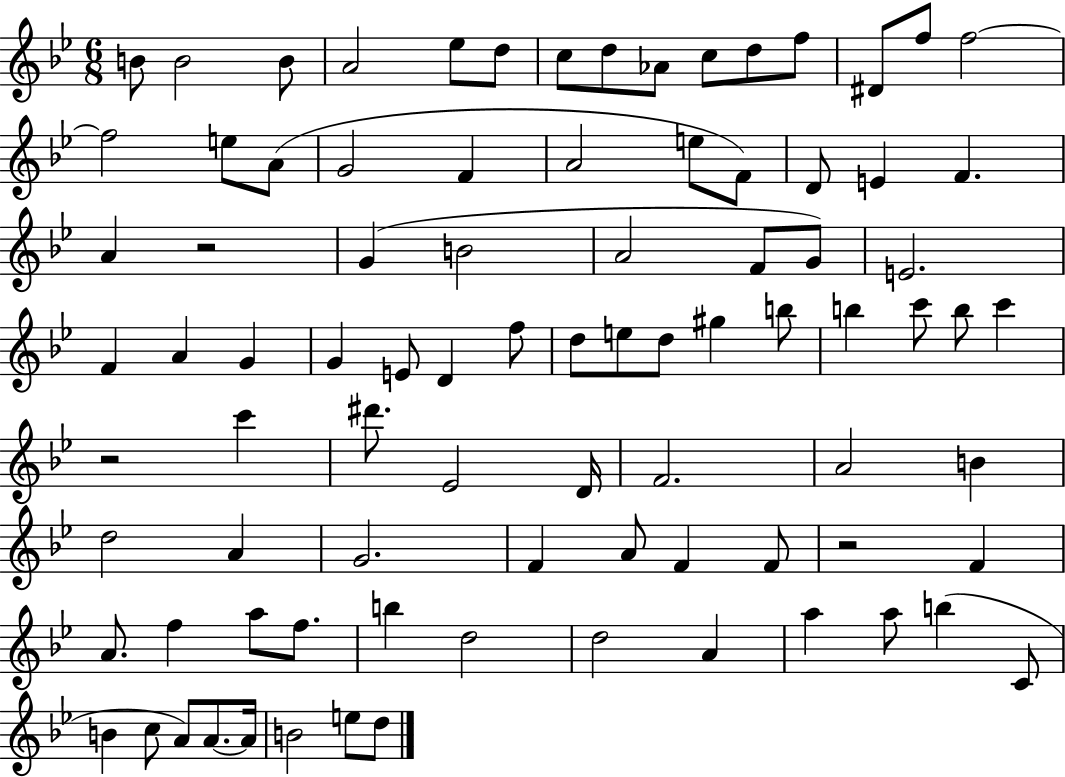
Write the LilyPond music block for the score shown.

{
  \clef treble
  \numericTimeSignature
  \time 6/8
  \key bes \major
  b'8 b'2 b'8 | a'2 ees''8 d''8 | c''8 d''8 aes'8 c''8 d''8 f''8 | dis'8 f''8 f''2~ | \break f''2 e''8 a'8( | g'2 f'4 | a'2 e''8 f'8) | d'8 e'4 f'4. | \break a'4 r2 | g'4( b'2 | a'2 f'8 g'8) | e'2. | \break f'4 a'4 g'4 | g'4 e'8 d'4 f''8 | d''8 e''8 d''8 gis''4 b''8 | b''4 c'''8 b''8 c'''4 | \break r2 c'''4 | dis'''8. ees'2 d'16 | f'2. | a'2 b'4 | \break d''2 a'4 | g'2. | f'4 a'8 f'4 f'8 | r2 f'4 | \break a'8. f''4 a''8 f''8. | b''4 d''2 | d''2 a'4 | a''4 a''8 b''4( c'8 | \break b'4 c''8 a'8) a'8.~ a'16 | b'2 e''8 d''8 | \bar "|."
}